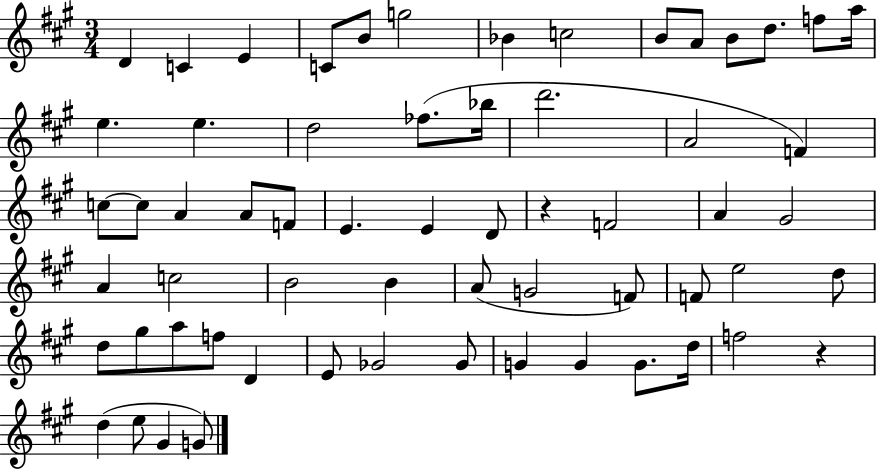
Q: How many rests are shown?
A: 2